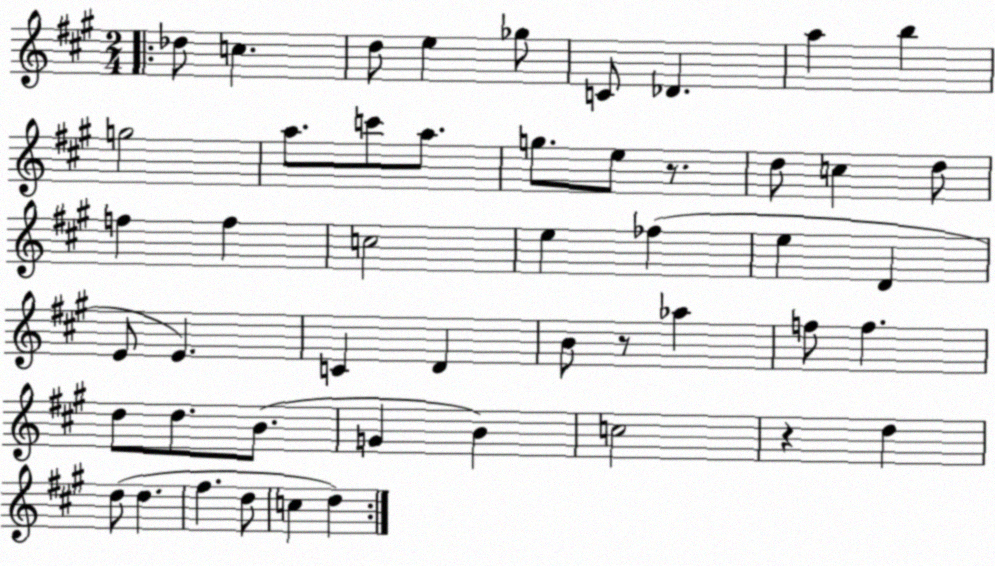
X:1
T:
M:2/4
L:1/8
K:A
|: _d =c3 | d e2 _g | =C _D3 | a2 b2 |
=g4 | a3/2 =c' a3/2 | =g3/2 e z3/2 | d =c2 d |
=f2 =f2 | =c4 | e2 (_f2 | e2 D2 |
E E3) | =C2 D2 | B z _a2 | =f =f3 |
d d3/2 (B3/2 | =G2 B2) | =c4 | z2 d2 |
(d d3 | f3 d | =c2 d2) :|